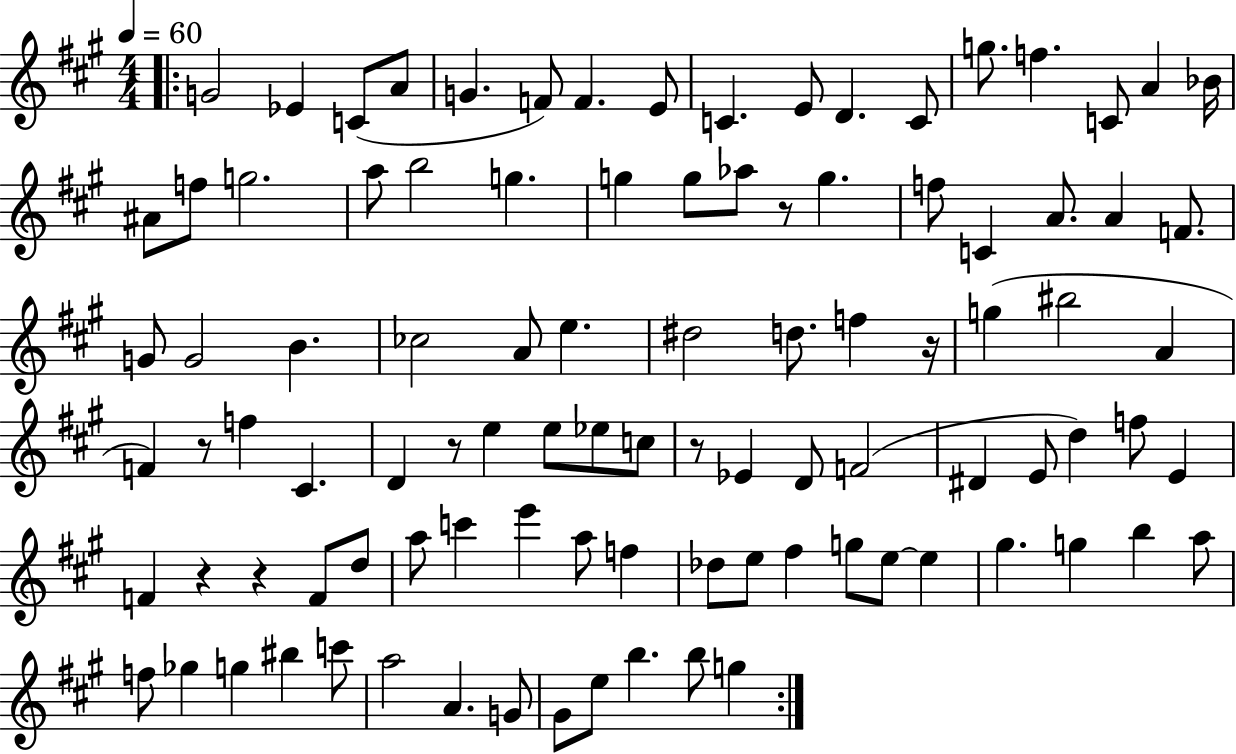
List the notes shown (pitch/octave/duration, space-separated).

G4/h Eb4/q C4/e A4/e G4/q. F4/e F4/q. E4/e C4/q. E4/e D4/q. C4/e G5/e. F5/q. C4/e A4/q Bb4/s A#4/e F5/e G5/h. A5/e B5/h G5/q. G5/q G5/e Ab5/e R/e G5/q. F5/e C4/q A4/e. A4/q F4/e. G4/e G4/h B4/q. Cb5/h A4/e E5/q. D#5/h D5/e. F5/q R/s G5/q B#5/h A4/q F4/q R/e F5/q C#4/q. D4/q R/e E5/q E5/e Eb5/e C5/e R/e Eb4/q D4/e F4/h D#4/q E4/e D5/q F5/e E4/q F4/q R/q R/q F4/e D5/e A5/e C6/q E6/q A5/e F5/q Db5/e E5/e F#5/q G5/e E5/e E5/q G#5/q. G5/q B5/q A5/e F5/e Gb5/q G5/q B#5/q C6/e A5/h A4/q. G4/e G#4/e E5/e B5/q. B5/e G5/q